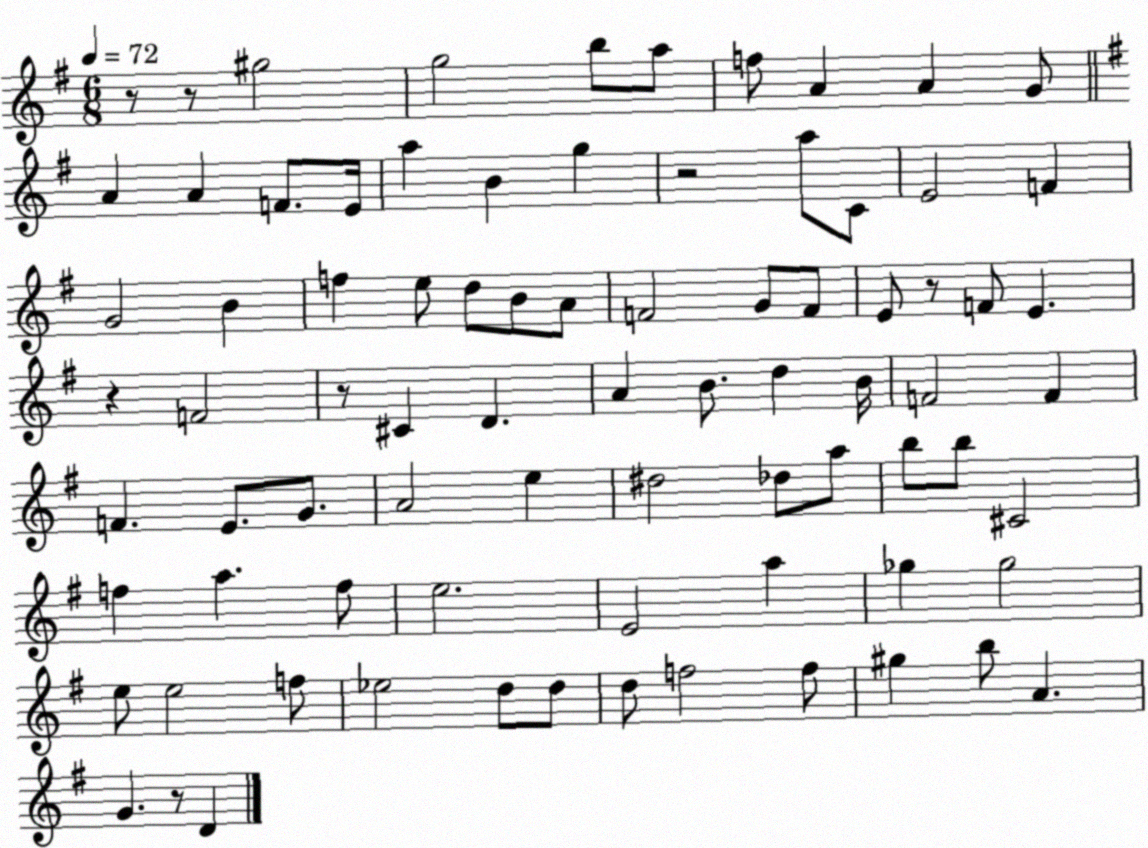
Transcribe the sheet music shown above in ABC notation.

X:1
T:
M:6/8
L:1/8
Q:1/4=72
K:G
z z ^g4 | g4 b a | =f A2 A2 G ||
K:Em
A2 A2 =F3/2 E/2 | a2 B2 g2 | z4 a C | E4 =F2 |
G4 B2 | =f2 e d B A | =F4 G =F | E z =F E3 |
z2 =F4 | z ^C2 D3 | A2 B3/2 d2 B/2 | =F4 =F2 |
=F3 E3/2 G3/2 | A4 e2 | ^d4 _d a | b b ^C4 |
=f2 a3 =f | e6 | E4 a2 | _g2 _g4 |
e e4 =f | _e4 d d | d =f4 =f | ^g2 b A3 |
G3 z D2 |]